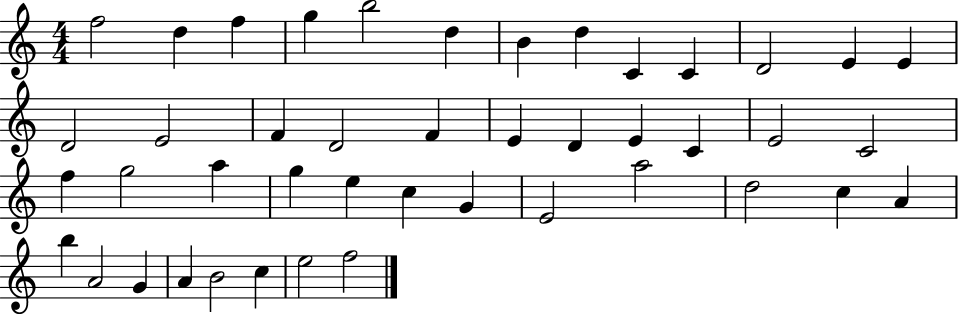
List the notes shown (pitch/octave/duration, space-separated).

F5/h D5/q F5/q G5/q B5/h D5/q B4/q D5/q C4/q C4/q D4/h E4/q E4/q D4/h E4/h F4/q D4/h F4/q E4/q D4/q E4/q C4/q E4/h C4/h F5/q G5/h A5/q G5/q E5/q C5/q G4/q E4/h A5/h D5/h C5/q A4/q B5/q A4/h G4/q A4/q B4/h C5/q E5/h F5/h